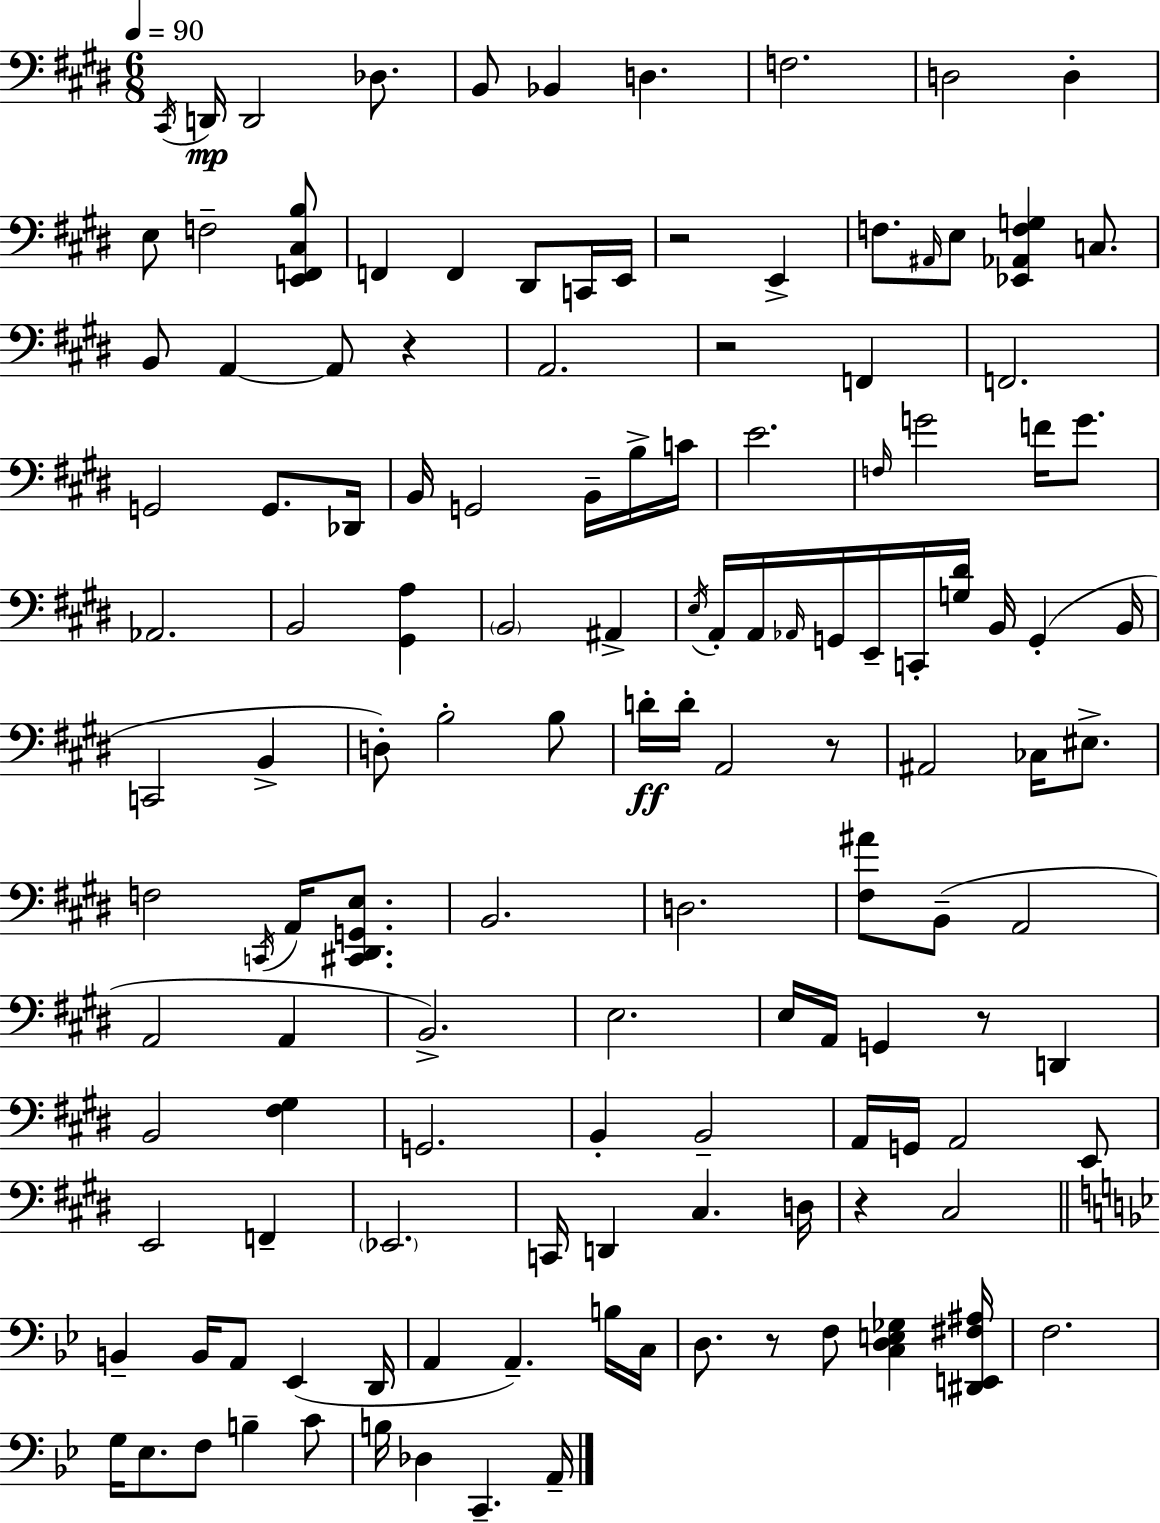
{C#2/s} D2/s D2/h Db3/e. B2/e Bb2/q D3/q. F3/h. D3/h D3/q E3/e F3/h [E2,F2,C#3,B3]/e F2/q F2/q D#2/e C2/s E2/s R/h E2/q F3/e. {A#2/s} E3/e [Eb2,Ab2,F3,G3]/q C3/e. B2/e A2/q A2/e R/q A2/h. R/h F2/q F2/h. G2/h G2/e. Db2/s B2/s G2/h B2/s B3/s C4/s E4/h. {F3/s} G4/h F4/s G4/e. Ab2/h. B2/h [G#2,A3]/q B2/h A#2/q {E3/s} A2/s A2/s {Ab2/s} G2/s E2/s C2/s [G3,D#4]/s B2/s G2/q B2/s C2/h B2/q D3/e B3/h B3/e D4/s D4/s A2/h R/e A#2/h Cb3/s E#3/e. F3/h {C2/s} A2/s [C#2,D#2,G2,E3]/e. B2/h. D3/h. [F#3,A#4]/e B2/e A2/h A2/h A2/q B2/h. E3/h. E3/s A2/s G2/q R/e D2/q B2/h [F#3,G#3]/q G2/h. B2/q B2/h A2/s G2/s A2/h E2/e E2/h F2/q Eb2/h. C2/s D2/q C#3/q. D3/s R/q C#3/h B2/q B2/s A2/e Eb2/q D2/s A2/q A2/q. B3/s C3/s D3/e. R/e F3/e [C3,D3,E3,Gb3]/q [D#2,E2,F#3,A#3]/s F3/h. G3/s Eb3/e. F3/e B3/q C4/e B3/s Db3/q C2/q. A2/s